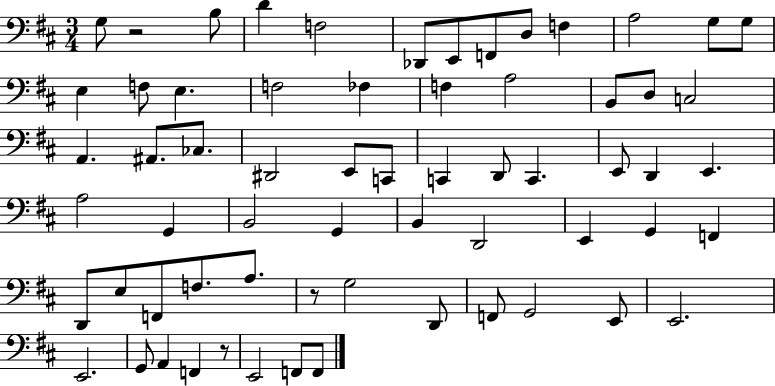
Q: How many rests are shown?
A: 3